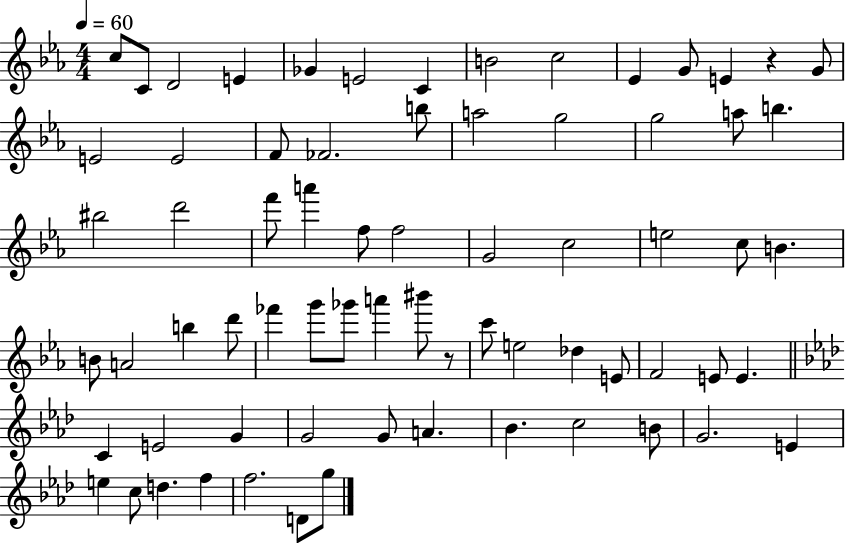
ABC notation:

X:1
T:
M:4/4
L:1/8
Q:1/4=60
K:Eb
c C D4 =E2 | _G2 =E4 C2 | =B4 c4 | E2 G =E2 z2 G |
=E4 =E4 | F _F6 =b | =a4 g4 | g4 =a =b3 |
^b4 d'4 | f' =a'2 f f4 | G4 c4 | =e4 c =B3 |
=B =A4 =b2 d' | _f'2 g' _g' =a'2 ^b' z | c' =e4 _d2 =E | F4 =E =E3 ||
K:Ab
C2 =E4 G2 | G4 G =A3 | B3 c4 =B | G6 =E2 |
=e2 c =d3 f2 | f6 =D g |]